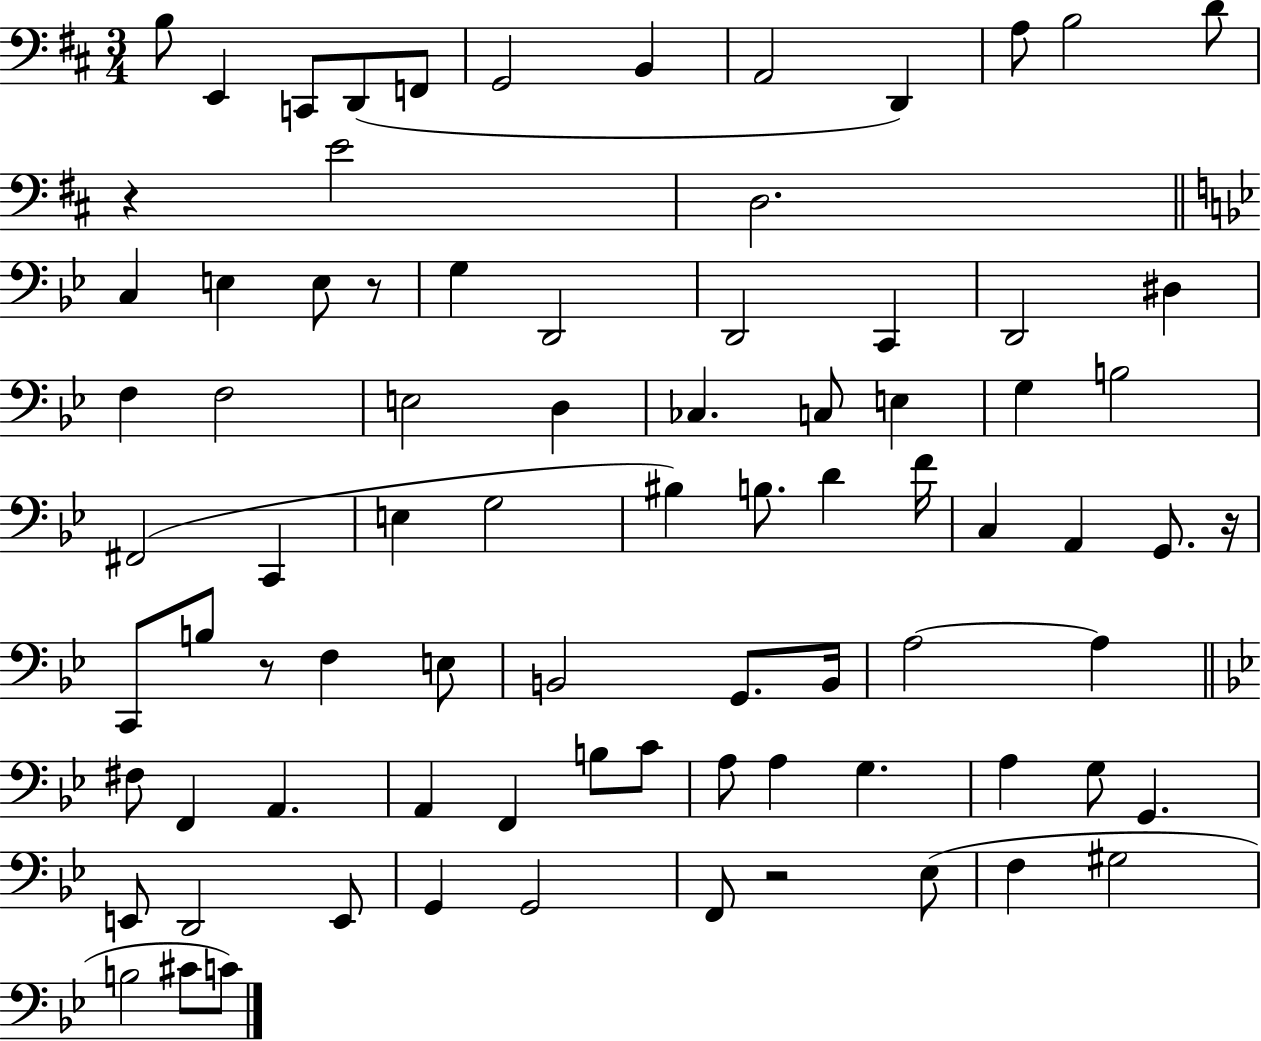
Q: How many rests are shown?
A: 5